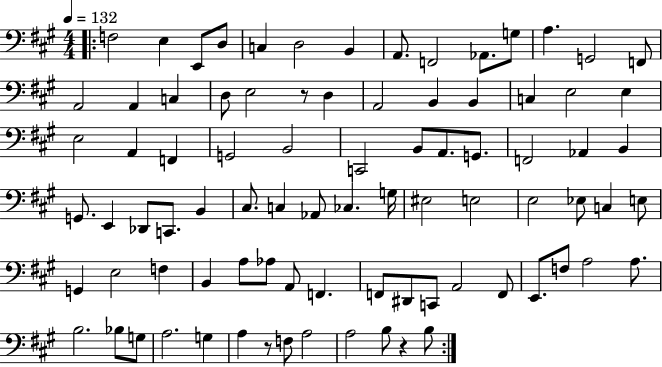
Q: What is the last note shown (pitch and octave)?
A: B3